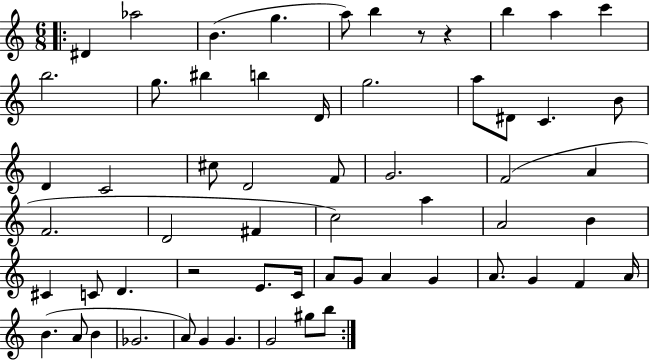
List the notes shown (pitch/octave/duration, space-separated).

D#4/q Ab5/h B4/q. G5/q. A5/e B5/q R/e R/q B5/q A5/q C6/q B5/h. G5/e. B#5/q B5/q D4/s G5/h. A5/e D#4/e C4/q. B4/e D4/q C4/h C#5/e D4/h F4/e G4/h. F4/h A4/q F4/h. D4/h F#4/q C5/h A5/q A4/h B4/q C#4/q C4/e D4/q. R/h E4/e. C4/s A4/e G4/e A4/q G4/q A4/e. G4/q F4/q A4/s B4/q. A4/e B4/q Gb4/h. A4/e G4/q G4/q. G4/h G#5/e B5/e